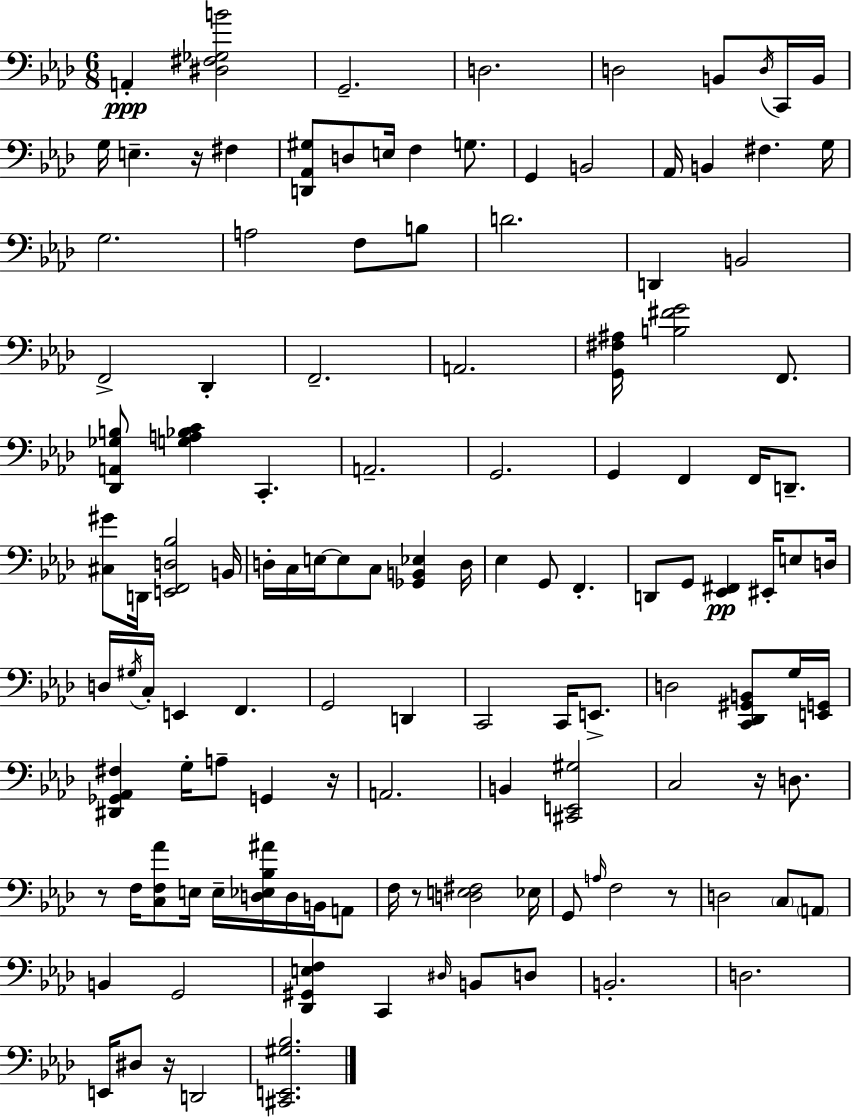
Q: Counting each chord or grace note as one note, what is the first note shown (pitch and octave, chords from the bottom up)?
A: A2